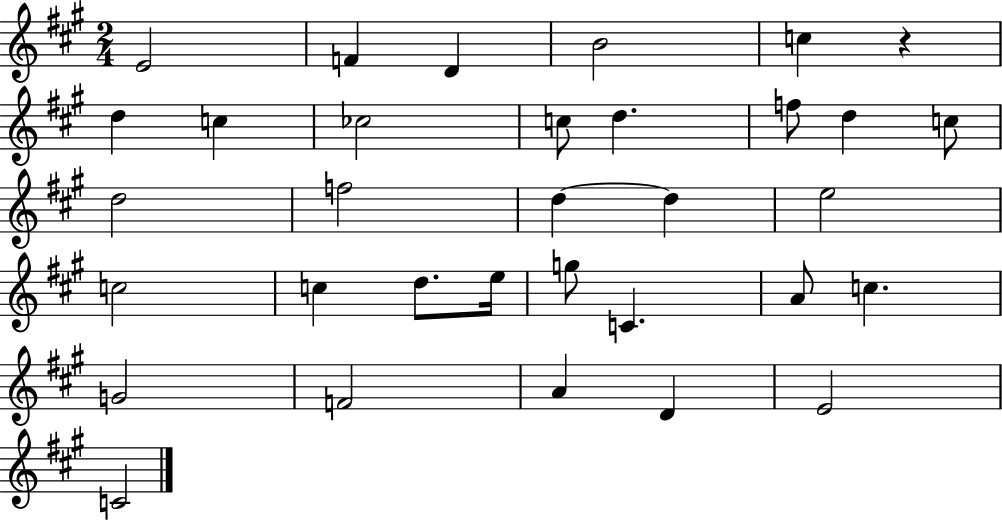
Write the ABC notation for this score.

X:1
T:
M:2/4
L:1/8
K:A
E4 | =F2 D2 | B4 | =c2 z2 |
d2 =c2 | _c4 | =c d3 | =f d2 =c |
d4 | =f4 | d2- d2 | e4 |
=c4 | =c2 d3/2 e/2 | =g =C3 | A =c3 |
=G4 | =F4 | A2 D2 | E4 |
=C4 |]